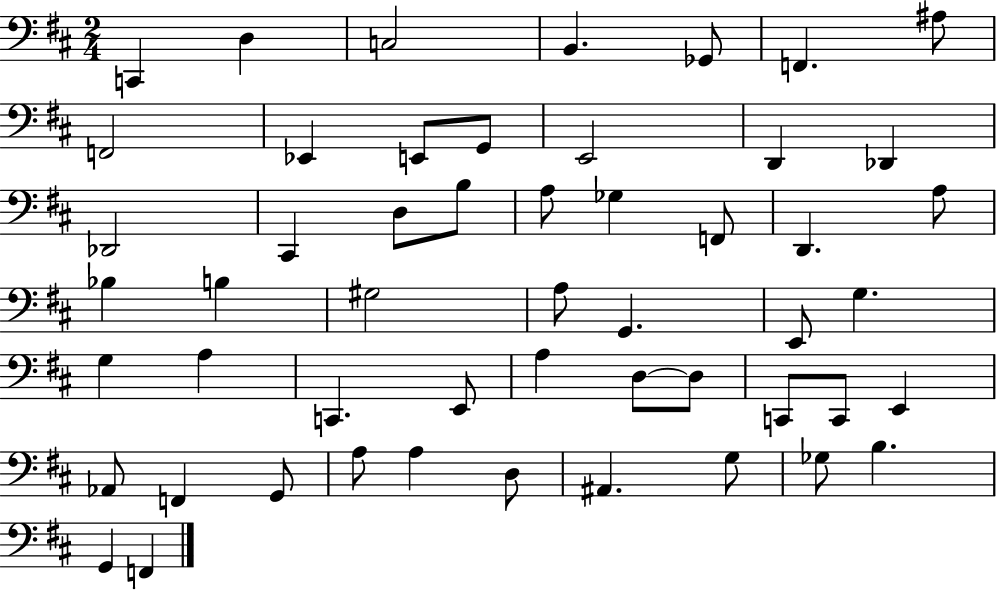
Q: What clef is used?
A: bass